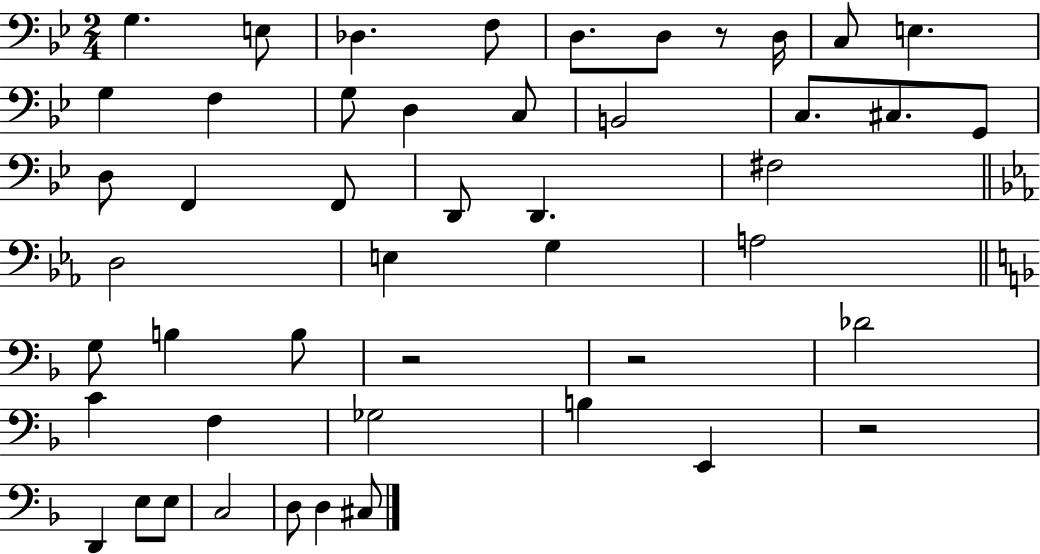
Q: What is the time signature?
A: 2/4